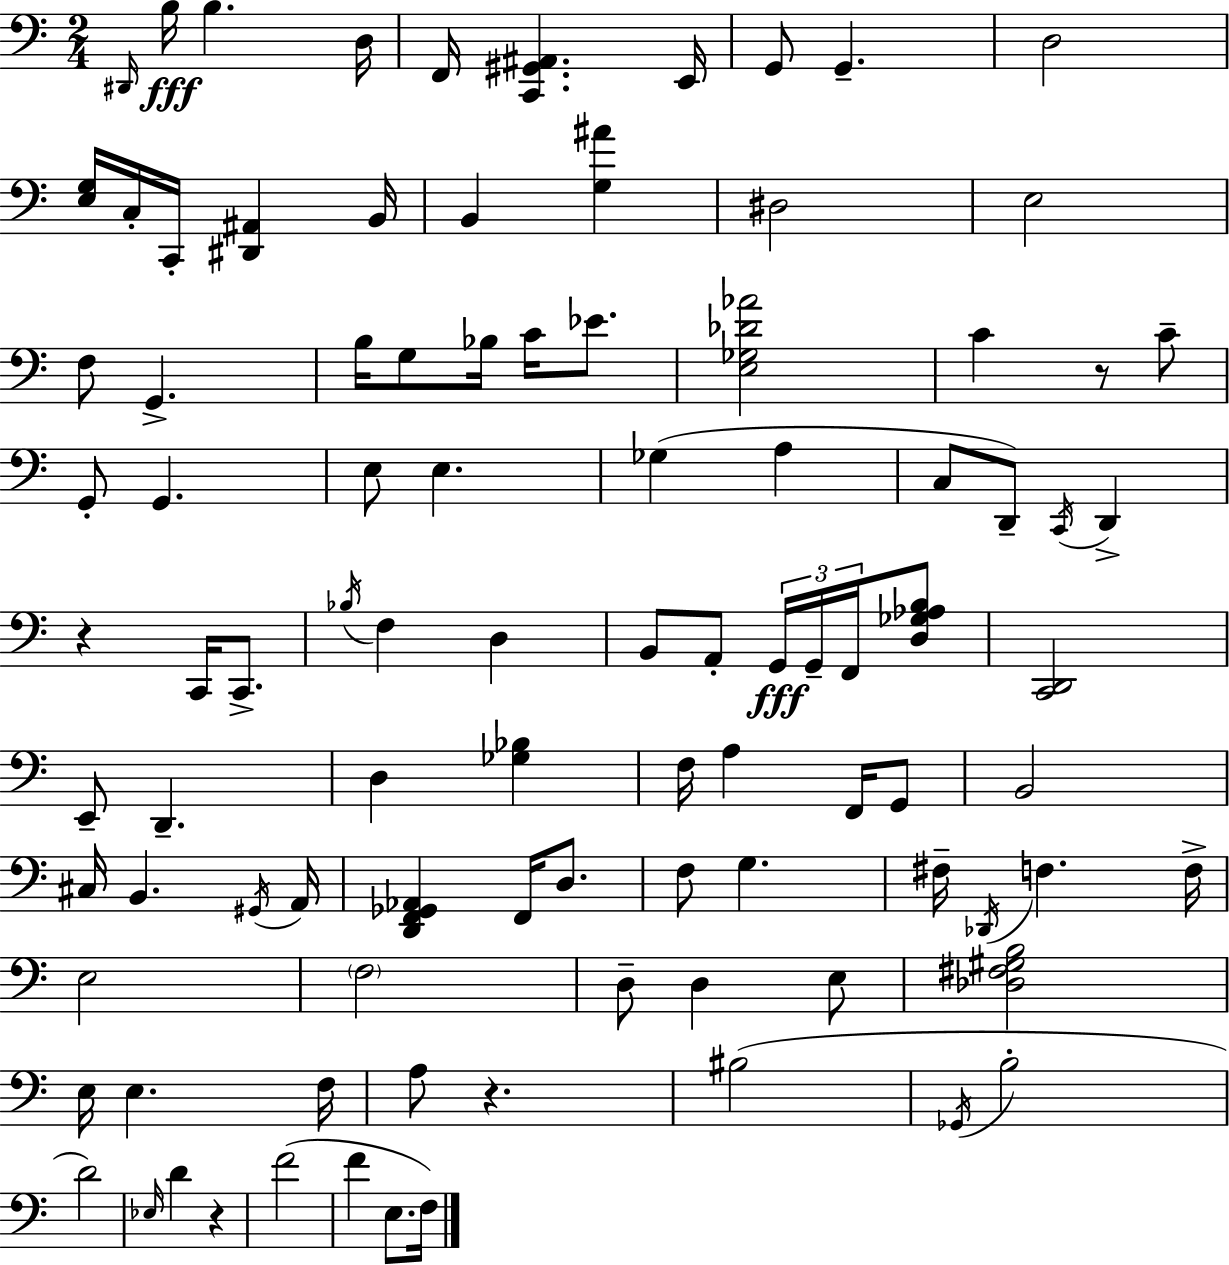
X:1
T:
M:2/4
L:1/8
K:Am clef=bass
{^D,,/2} !fff!B,/2 B,3 =D,/2 | F,,/2 [C,,^G,,^A,,]3 E,,/2 | G,, !tenuto!G,,3 | D,4 |
[E,G,]/2 .C,/2 .C,,/2 [^D,,^A,,]2 B,,/2 | B,,2 [G,^A]2 | ^D,4 | E,4 |
F, !accent!G,,3 | B,/2 G, _B,/2 C/2 _E3/2 | [E,_G,_D_A]4 | C2 z !tenuto!C |
.G,, G,,3 | E, E,3 | (_G,2 A,2 | C, !tenuto!D,,) {/C,,/2} !accent!D,,2 |
z2 C,,/2 !accent!C,,3/2 | {/_B,/2} F,2 D,2 | B,, .A,, (3!fff!G,,/2 !tenuto!G,,/2 F,,/2 [D,_G,_A,B,] | [C,,D,,]4 |
!tenuto!E,, !tenuto!D,,3 | D,2 [_G,_B,]2 | F,/2 A,2 F,,/2 G,, | B,,4 |
^C,/2 B,,3 {/^G,,/2} A,,/2 | [D,,F,,_G,,_A,,]2 F,,/2 D,3/2 | F, G,3 | !tenuto!^F,/2 {/_D,,/2} =F,3 !accent!=F,/2 |
E,4 | F,4 | !tenuto!D, D,2 E, | [_D,^F,^G,B,]4 |
E,/2 E,3 F,/2 | A, z3 | (^B,4 | {/_G,,/2} .B,4 |
D4) | {_E,/2} D2 z2 | (F4 | F2 E,3/2 F,/2) |]